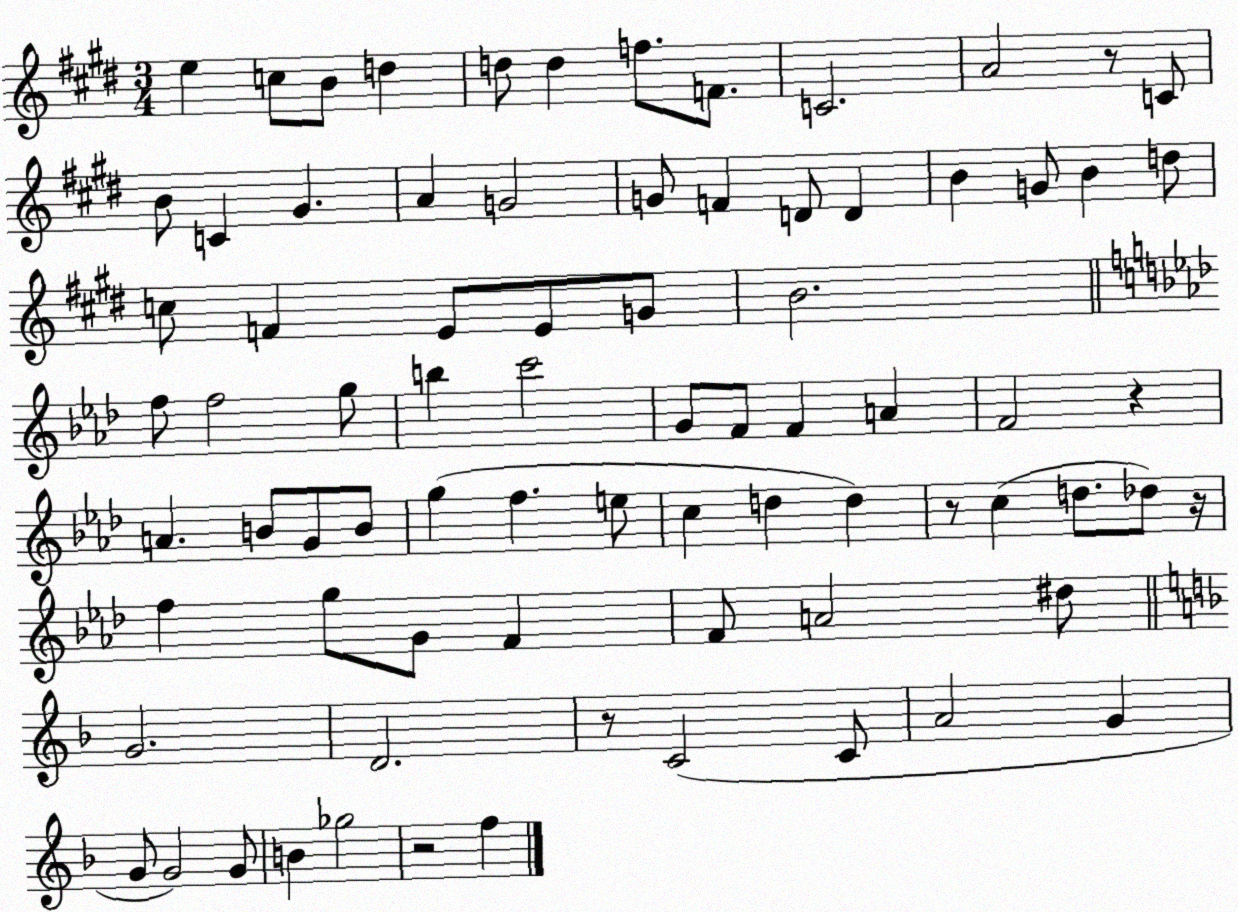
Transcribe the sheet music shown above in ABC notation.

X:1
T:
M:3/4
L:1/8
K:E
e2 =c B =d2 | =d =d2 =f3/2 =F3/2 | =C6 | A4 z =C |
B =C2 G3 | A2 =G4 | =G =F2 =D =D2 | B2 =G B2 =d |
=c =F2 E E =G | B6 ||
K:Ab
f f4 g | =b2 c'4 | G F F2 =A2 | F4 z2 |
=A3 =B G =B | (g2 f3 =e | c2 =d2 =d2) | z (c2 =d3/2 _d) z/2 |
f2 g G F2 | F =A4 ^d ||
K:Dm
G6 | D6 | z (C4 C | A4 G2 |
G G4) G | =B2 _g4 | z4 f2 |]